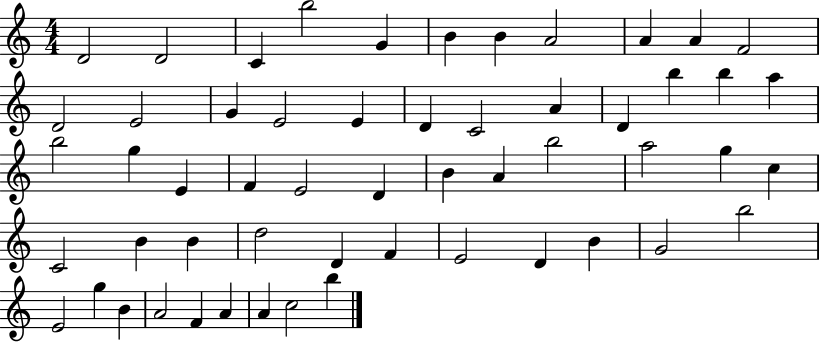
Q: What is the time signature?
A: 4/4